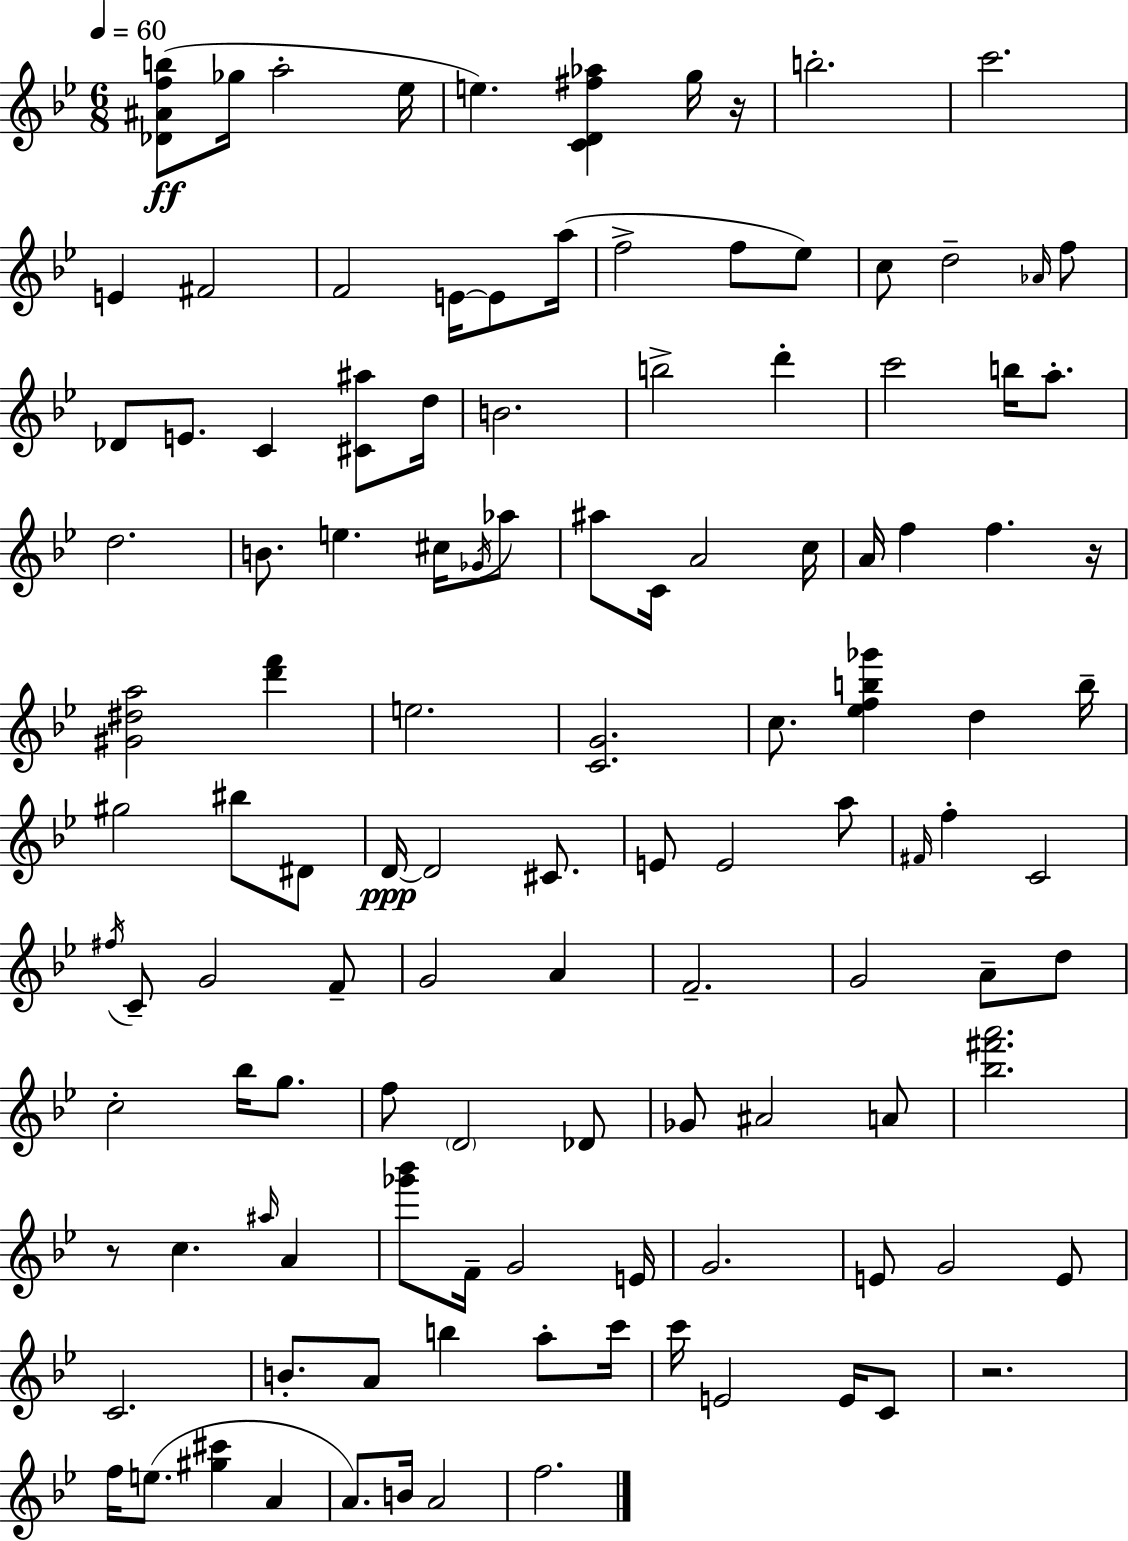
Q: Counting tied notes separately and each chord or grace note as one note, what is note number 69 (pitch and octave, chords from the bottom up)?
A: G4